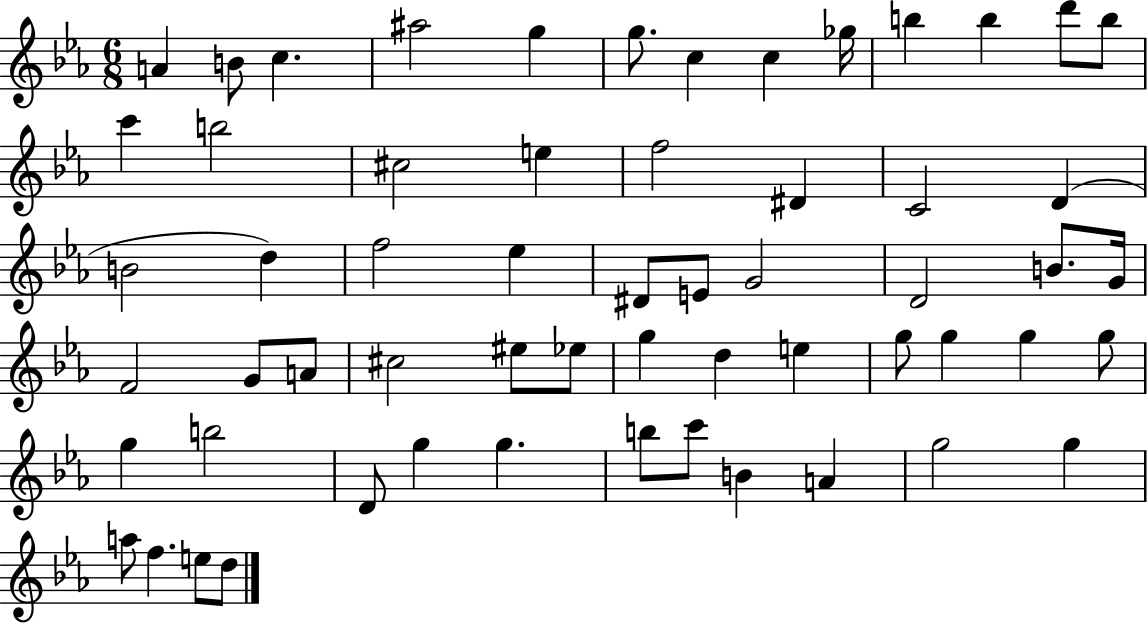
X:1
T:
M:6/8
L:1/8
K:Eb
=A2 =B c3 | ^a4 g2 | g3/2 c2 c2 _g/2 | =b2 =b2 d' =b |
c'2 =b4 | ^c4 =e2 | f4 ^D2 | C4 (D2 |
=B4 d2) | f4 e2 | ^D =E G4 | D4 =B3/2 G/2 |
F4 G =A | ^c4 ^e _e | g2 d2 =e2 | g g2 g2 g |
g2 =b4 | D g2 g3 | =b c' =B2 =A2 | g4 g2 |
=a f3 =e d |]